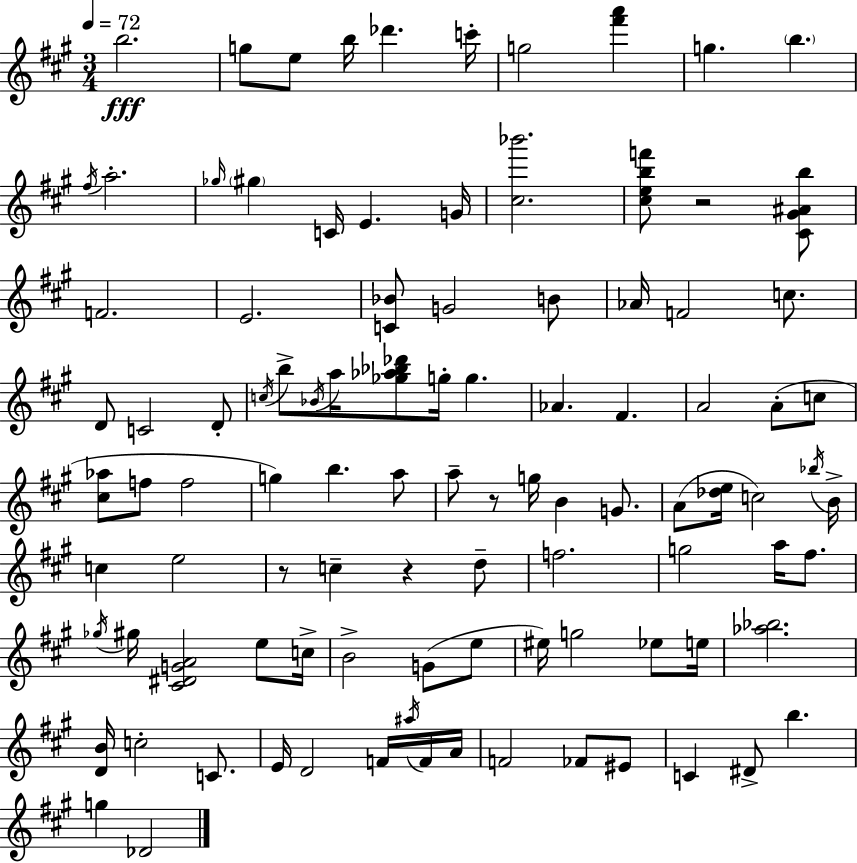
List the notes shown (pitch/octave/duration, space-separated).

B5/h. G5/e E5/e B5/s Db6/q. C6/s G5/h [F#6,A6]/q G5/q. B5/q. {F#5/s} A5/h. {Gb5/s} G#5/q C4/s E4/q. G4/s [C#5,Bb6]/h. [C#5,E5,B5,F6]/e R/h [C#4,G#4,A#4,B5]/e F4/h. E4/h. [C4,Bb4]/e G4/h B4/e Ab4/s F4/h C5/e. D4/e C4/h D4/e {C5/s} B5/e {Bb4/s} A5/s [Gb5,Ab5,Bb5,Db6]/e G5/s G5/q. Ab4/q. F#4/q. A4/h A4/e C5/e [C#5,Ab5]/e F5/e F5/h G5/q B5/q. A5/e A5/e R/e G5/s B4/q G4/e. A4/e [Db5,E5]/s C5/h {Bb5/s} B4/s C5/q E5/h R/e C5/q R/q D5/e F5/h. G5/h A5/s F#5/e. {Gb5/s} G#5/s [C#4,D#4,G4,A4]/h E5/e C5/s B4/h G4/e E5/e E#5/s G5/h Eb5/e E5/s [Ab5,Bb5]/h. [D4,B4]/s C5/h C4/e. E4/s D4/h F4/s {A#5/s} F4/s A4/s F4/h Fb4/e E#4/e C4/q D#4/e B5/q. G5/q Db4/h